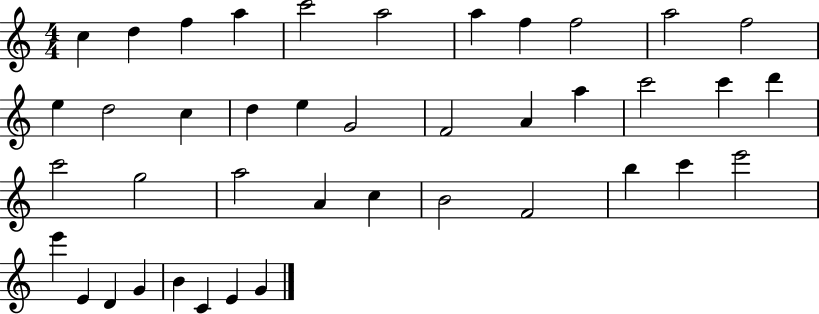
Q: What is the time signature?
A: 4/4